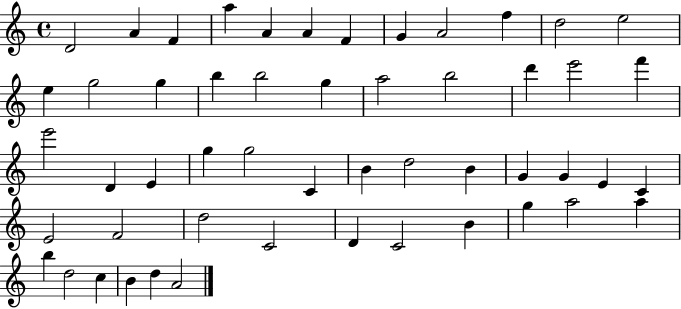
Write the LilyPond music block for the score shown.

{
  \clef treble
  \time 4/4
  \defaultTimeSignature
  \key c \major
  d'2 a'4 f'4 | a''4 a'4 a'4 f'4 | g'4 a'2 f''4 | d''2 e''2 | \break e''4 g''2 g''4 | b''4 b''2 g''4 | a''2 b''2 | d'''4 e'''2 f'''4 | \break e'''2 d'4 e'4 | g''4 g''2 c'4 | b'4 d''2 b'4 | g'4 g'4 e'4 c'4 | \break e'2 f'2 | d''2 c'2 | d'4 c'2 b'4 | g''4 a''2 a''4 | \break b''4 d''2 c''4 | b'4 d''4 a'2 | \bar "|."
}